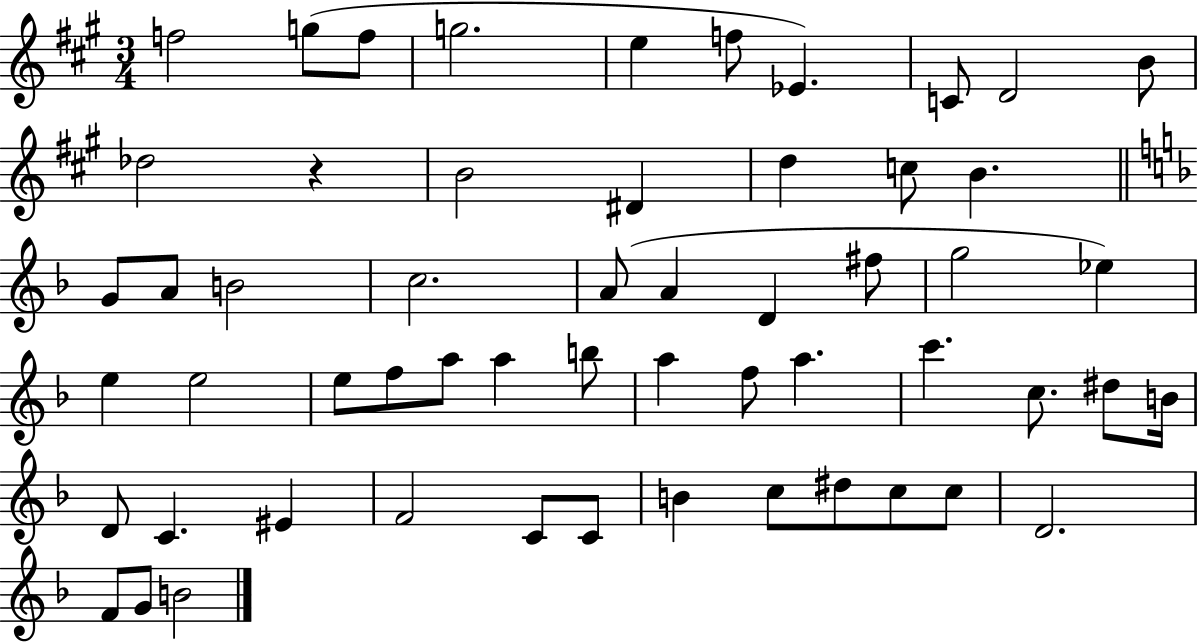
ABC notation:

X:1
T:
M:3/4
L:1/8
K:A
=f4 (=g =f | =g6 | e2 =f _E3) | =C D4 B |
_d4 z2 | B4 ^D2 | d2 =c B3 ||
K:Dm
G A =B4 | c6 | (A A2 D2 ^f | g4 _e2) |
e2 e4 | e f a a2 =b | a2 f a3 | c'3 c3/2 ^d =B/2 |
D C3 ^E2 | F4 C C | =B2 c ^d c c | D6 |
F G =B4 |]